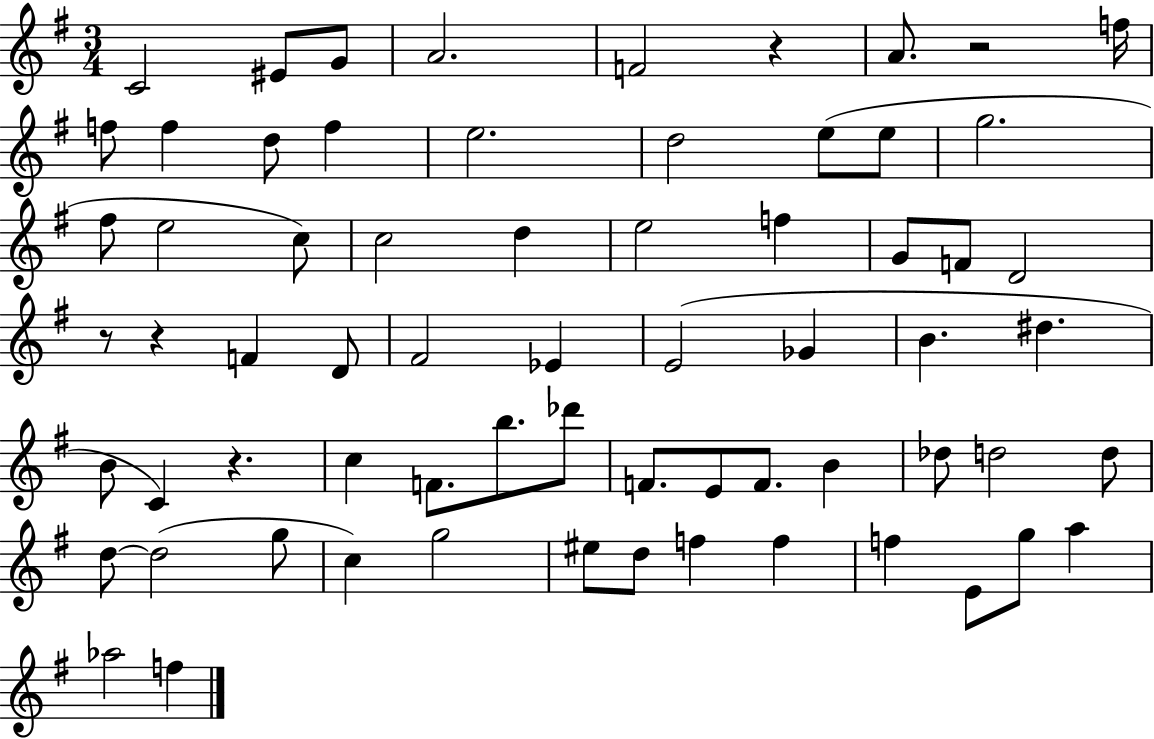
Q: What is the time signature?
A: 3/4